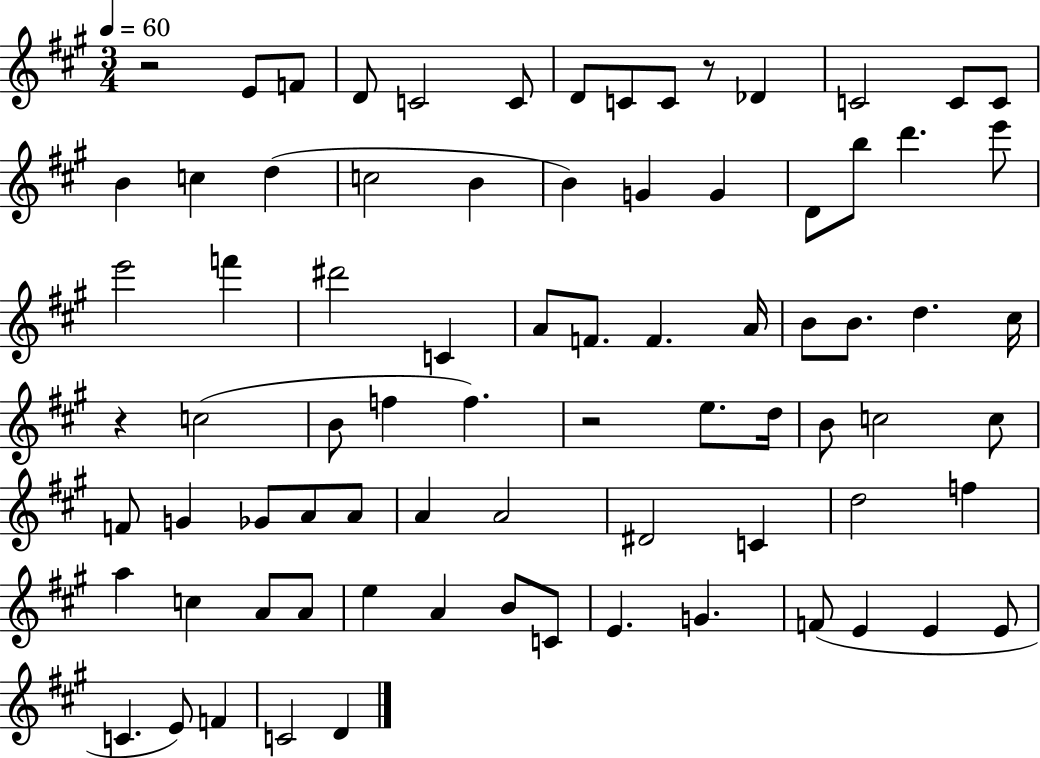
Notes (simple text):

R/h E4/e F4/e D4/e C4/h C4/e D4/e C4/e C4/e R/e Db4/q C4/h C4/e C4/e B4/q C5/q D5/q C5/h B4/q B4/q G4/q G4/q D4/e B5/e D6/q. E6/e E6/h F6/q D#6/h C4/q A4/e F4/e. F4/q. A4/s B4/e B4/e. D5/q. C#5/s R/q C5/h B4/e F5/q F5/q. R/h E5/e. D5/s B4/e C5/h C5/e F4/e G4/q Gb4/e A4/e A4/e A4/q A4/h D#4/h C4/q D5/h F5/q A5/q C5/q A4/e A4/e E5/q A4/q B4/e C4/e E4/q. G4/q. F4/e E4/q E4/q E4/e C4/q. E4/e F4/q C4/h D4/q